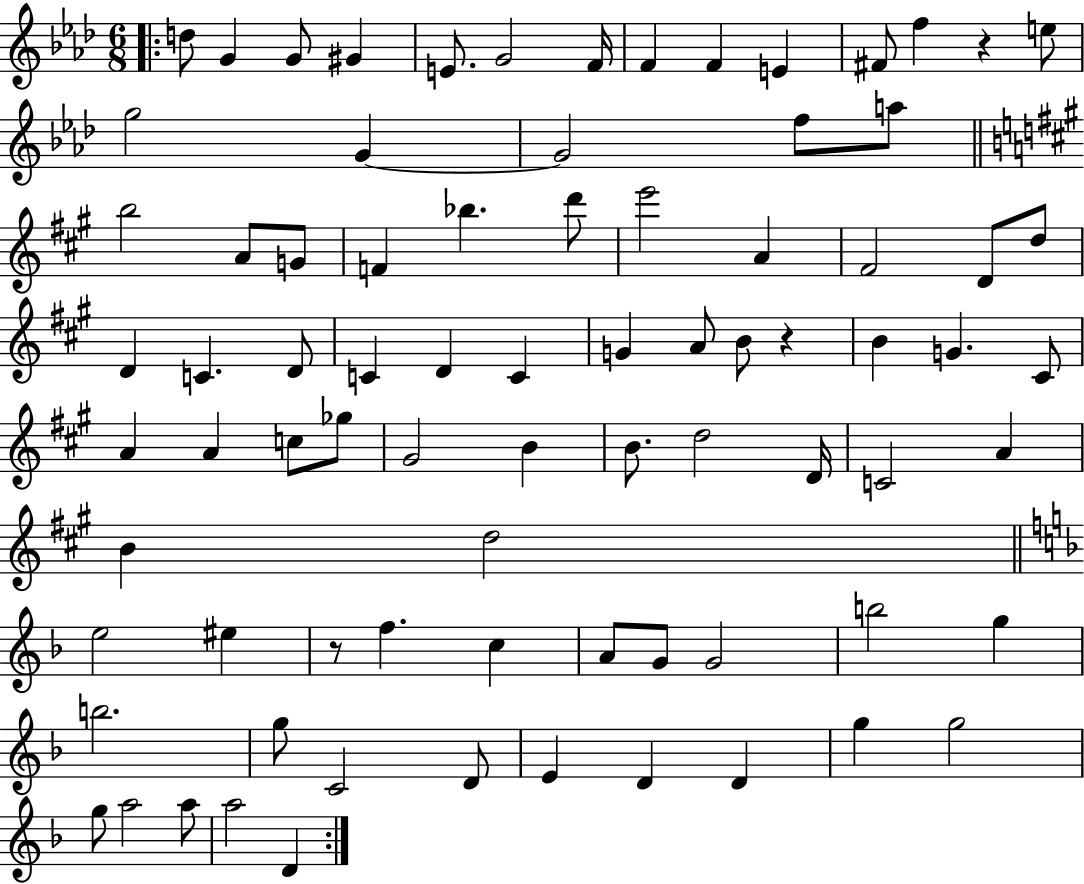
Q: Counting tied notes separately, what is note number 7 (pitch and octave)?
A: F4